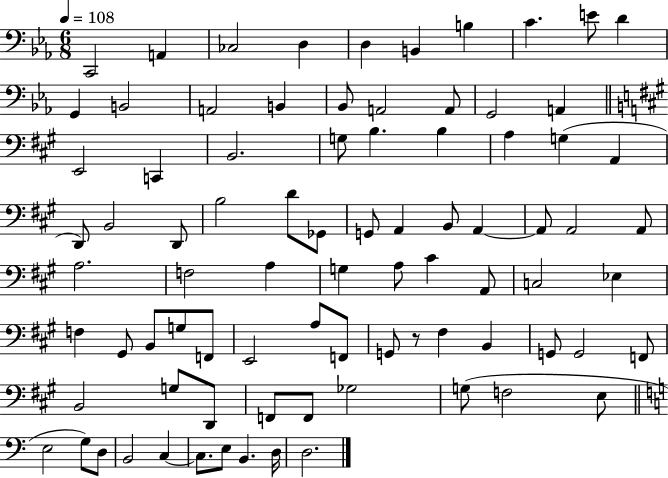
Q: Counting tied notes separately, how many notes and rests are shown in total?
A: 84